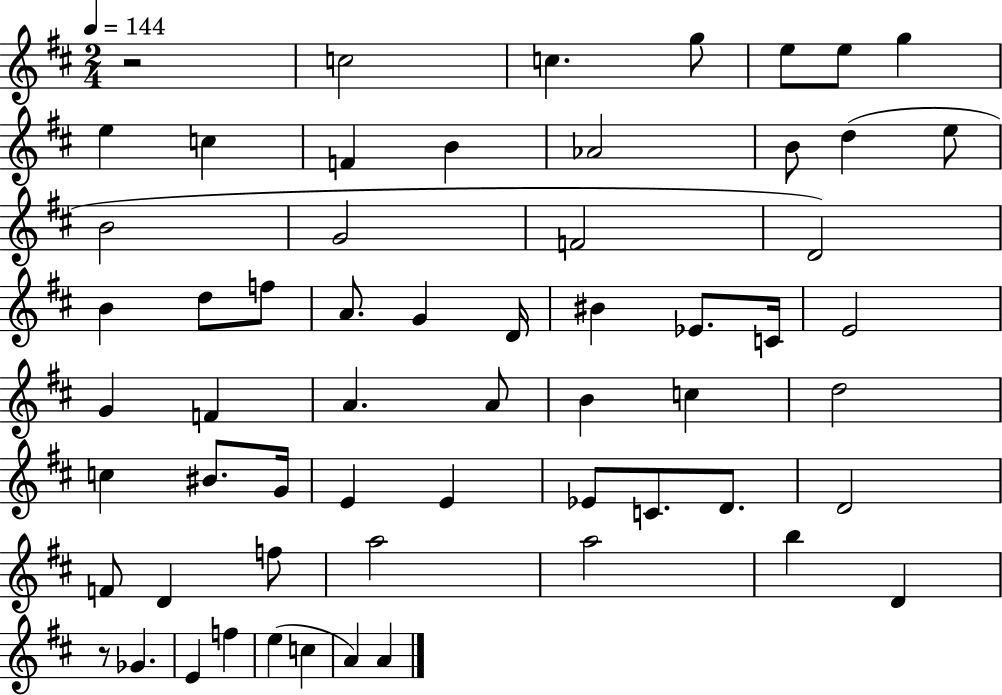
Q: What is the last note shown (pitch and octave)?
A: A4